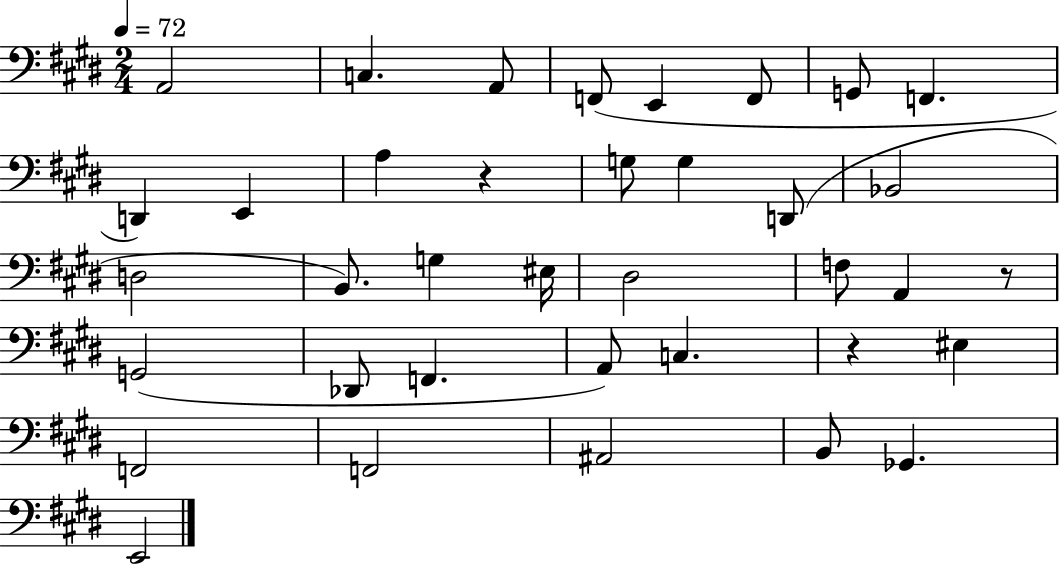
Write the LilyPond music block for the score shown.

{
  \clef bass
  \numericTimeSignature
  \time 2/4
  \key e \major
  \tempo 4 = 72
  a,2 | c4. a,8 | f,8( e,4 f,8 | g,8 f,4. | \break d,4) e,4 | a4 r4 | g8 g4 d,8( | bes,2 | \break d2 | b,8.) g4 eis16 | dis2 | f8 a,4 r8 | \break g,2( | des,8 f,4. | a,8) c4. | r4 eis4 | \break f,2 | f,2 | ais,2 | b,8 ges,4. | \break e,2 | \bar "|."
}